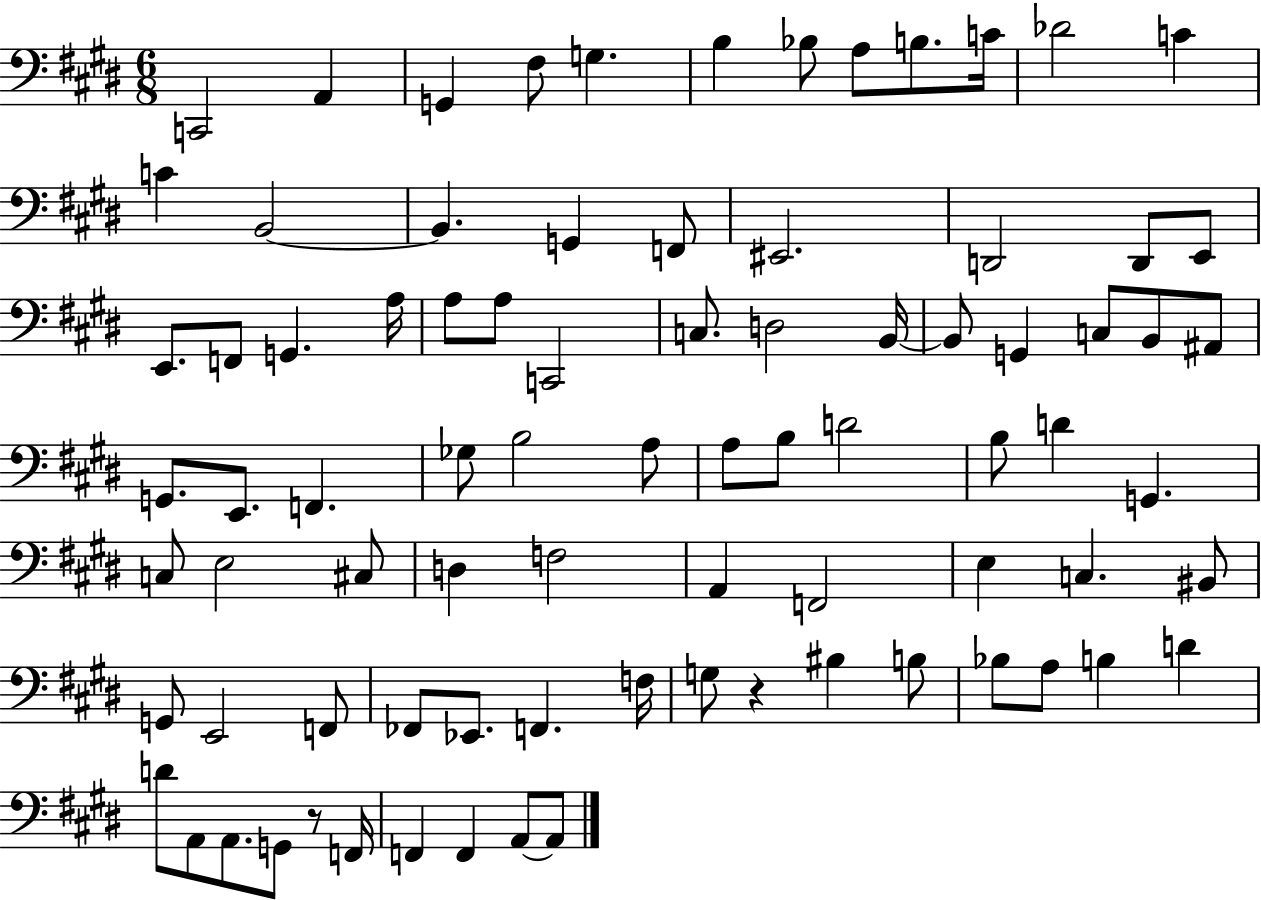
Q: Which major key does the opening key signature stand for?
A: E major